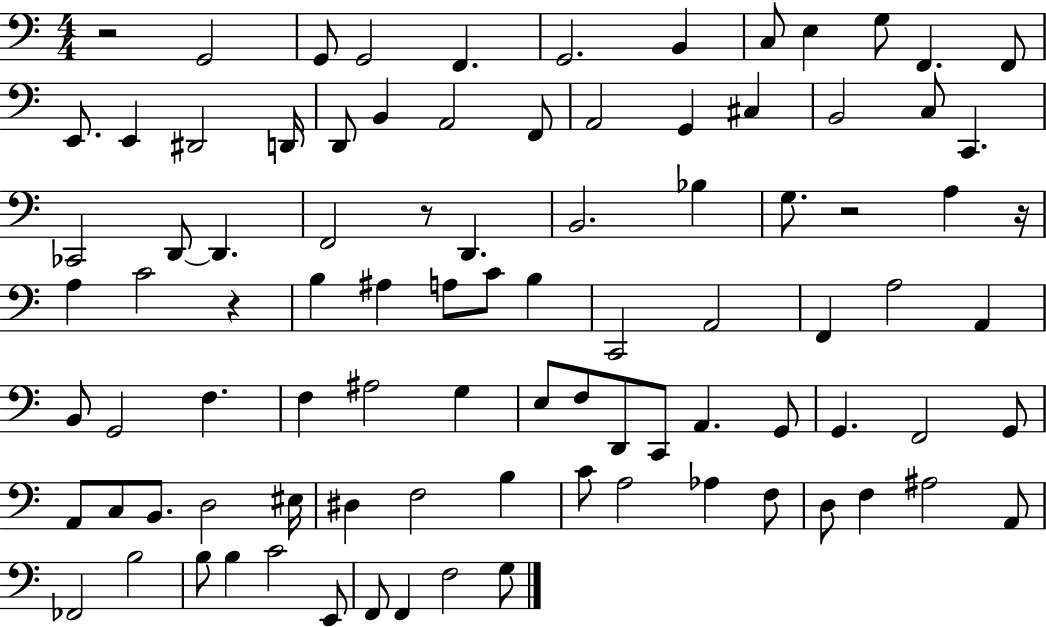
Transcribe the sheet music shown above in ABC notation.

X:1
T:
M:4/4
L:1/8
K:C clef=bass
z4 G,,4 | G,, G,,4 F,,3 | G,,6 B,,2 | C, E,2 G, F,,3 F,, |
E,,3/2 E,,2 ^D,,4 =D,,/2 | D,, B,,2 A,,4 F,, | A,,4 G,,2 ^C,2 | B,,4 C, C,,3 |
_C,,4 D,,- D,,3 | F,,4 z D,,3 | B,,6 _B,2 | G,3/2 z4 A,2 z/2 |
A,2 C4 z2 | B,2 ^A,2 =A, C B,2 | C,,4 A,,4 | F,,2 A,4 A,,2 |
B,, G,,4 F,3 | F,2 ^A,4 G,2 | E, F, D,, C,, A,,3 G,, | G,,3 F,,4 G,, |
A,, C, B,,3/2 D,4 ^E,/2 | ^D,2 F,4 B,2 | C A,4 _A,2 F, | D, F,2 ^A,4 =A,, |
_F,,4 B,4 | B, B,2 C4 E,, | F,, F,,2 F,4 G, |]